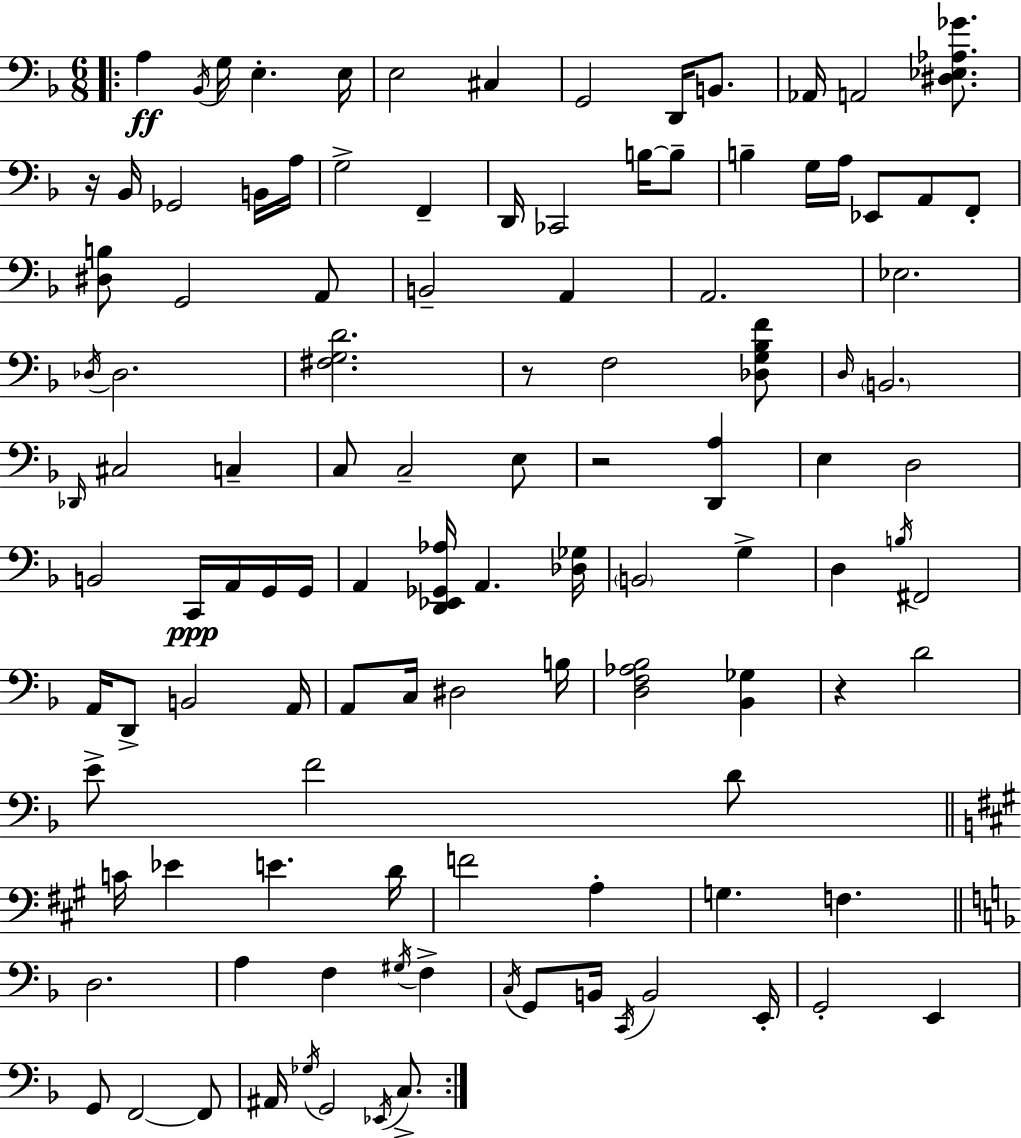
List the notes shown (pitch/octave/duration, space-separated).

A3/q {Bb2/s} G3/s E3/q. E3/s E3/h C#3/q G2/h D2/s B2/e. Ab2/s A2/h [D#3,Eb3,Ab3,Gb4]/e. R/s Bb2/s Gb2/h B2/s A3/s G3/h F2/q D2/s Cb2/h B3/s B3/e B3/q G3/s A3/s Eb2/e A2/e F2/e [D#3,B3]/e G2/h A2/e B2/h A2/q A2/h. Eb3/h. {Db3/s} Db3/h. [F#3,G3,D4]/h. R/e F3/h [Db3,G3,Bb3,F4]/e {D3/s} B2/h. {Db2/s} C#3/h C3/q C3/e C3/h E3/e R/h [D2,A3]/q E3/q D3/h B2/h C2/s A2/s G2/s G2/s A2/q [D2,Eb2,Gb2,Ab3]/s A2/q. [Db3,Gb3]/s B2/h G3/q D3/q {B3/s} F#2/h A2/s D2/e B2/h A2/s A2/e C3/s D#3/h B3/s [D3,F3,Ab3,Bb3]/h [Bb2,Gb3]/q R/q D4/h E4/e F4/h D4/e C4/s Eb4/q E4/q. D4/s F4/h A3/q G3/q. F3/q. D3/h. A3/q F3/q {G#3/s} F3/q {C3/s} G2/e B2/s {C2/s} B2/h E2/s G2/h E2/q G2/e F2/h F2/e A#2/s {Gb3/s} G2/h {Eb2/s} C3/e.